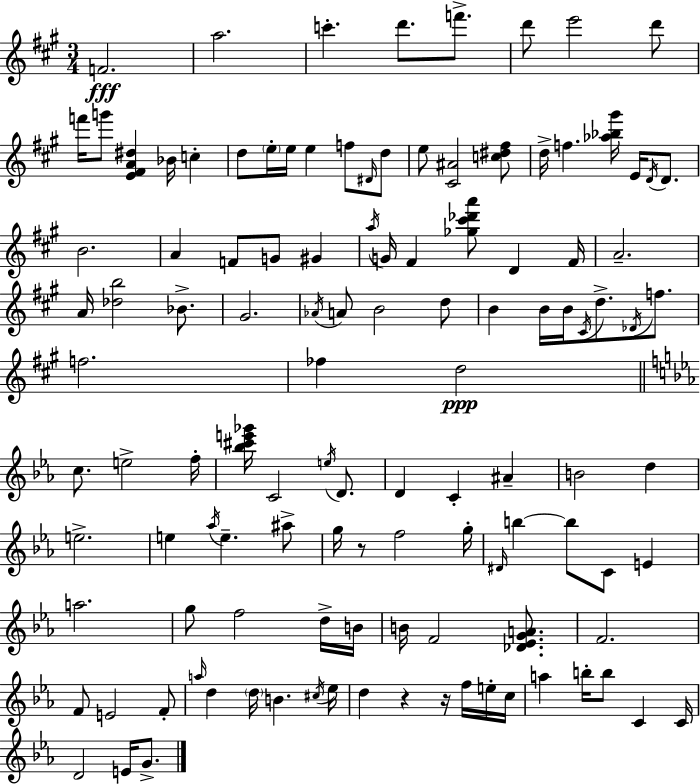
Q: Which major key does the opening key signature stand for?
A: A major